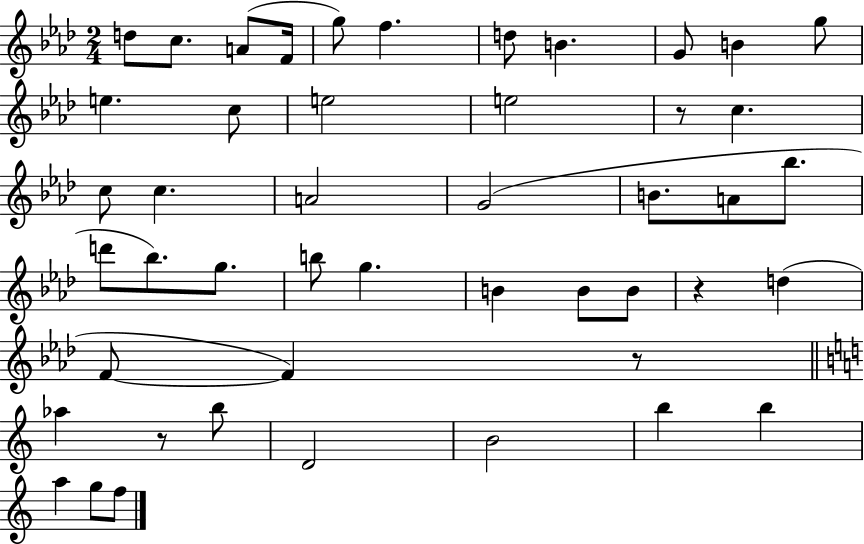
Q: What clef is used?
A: treble